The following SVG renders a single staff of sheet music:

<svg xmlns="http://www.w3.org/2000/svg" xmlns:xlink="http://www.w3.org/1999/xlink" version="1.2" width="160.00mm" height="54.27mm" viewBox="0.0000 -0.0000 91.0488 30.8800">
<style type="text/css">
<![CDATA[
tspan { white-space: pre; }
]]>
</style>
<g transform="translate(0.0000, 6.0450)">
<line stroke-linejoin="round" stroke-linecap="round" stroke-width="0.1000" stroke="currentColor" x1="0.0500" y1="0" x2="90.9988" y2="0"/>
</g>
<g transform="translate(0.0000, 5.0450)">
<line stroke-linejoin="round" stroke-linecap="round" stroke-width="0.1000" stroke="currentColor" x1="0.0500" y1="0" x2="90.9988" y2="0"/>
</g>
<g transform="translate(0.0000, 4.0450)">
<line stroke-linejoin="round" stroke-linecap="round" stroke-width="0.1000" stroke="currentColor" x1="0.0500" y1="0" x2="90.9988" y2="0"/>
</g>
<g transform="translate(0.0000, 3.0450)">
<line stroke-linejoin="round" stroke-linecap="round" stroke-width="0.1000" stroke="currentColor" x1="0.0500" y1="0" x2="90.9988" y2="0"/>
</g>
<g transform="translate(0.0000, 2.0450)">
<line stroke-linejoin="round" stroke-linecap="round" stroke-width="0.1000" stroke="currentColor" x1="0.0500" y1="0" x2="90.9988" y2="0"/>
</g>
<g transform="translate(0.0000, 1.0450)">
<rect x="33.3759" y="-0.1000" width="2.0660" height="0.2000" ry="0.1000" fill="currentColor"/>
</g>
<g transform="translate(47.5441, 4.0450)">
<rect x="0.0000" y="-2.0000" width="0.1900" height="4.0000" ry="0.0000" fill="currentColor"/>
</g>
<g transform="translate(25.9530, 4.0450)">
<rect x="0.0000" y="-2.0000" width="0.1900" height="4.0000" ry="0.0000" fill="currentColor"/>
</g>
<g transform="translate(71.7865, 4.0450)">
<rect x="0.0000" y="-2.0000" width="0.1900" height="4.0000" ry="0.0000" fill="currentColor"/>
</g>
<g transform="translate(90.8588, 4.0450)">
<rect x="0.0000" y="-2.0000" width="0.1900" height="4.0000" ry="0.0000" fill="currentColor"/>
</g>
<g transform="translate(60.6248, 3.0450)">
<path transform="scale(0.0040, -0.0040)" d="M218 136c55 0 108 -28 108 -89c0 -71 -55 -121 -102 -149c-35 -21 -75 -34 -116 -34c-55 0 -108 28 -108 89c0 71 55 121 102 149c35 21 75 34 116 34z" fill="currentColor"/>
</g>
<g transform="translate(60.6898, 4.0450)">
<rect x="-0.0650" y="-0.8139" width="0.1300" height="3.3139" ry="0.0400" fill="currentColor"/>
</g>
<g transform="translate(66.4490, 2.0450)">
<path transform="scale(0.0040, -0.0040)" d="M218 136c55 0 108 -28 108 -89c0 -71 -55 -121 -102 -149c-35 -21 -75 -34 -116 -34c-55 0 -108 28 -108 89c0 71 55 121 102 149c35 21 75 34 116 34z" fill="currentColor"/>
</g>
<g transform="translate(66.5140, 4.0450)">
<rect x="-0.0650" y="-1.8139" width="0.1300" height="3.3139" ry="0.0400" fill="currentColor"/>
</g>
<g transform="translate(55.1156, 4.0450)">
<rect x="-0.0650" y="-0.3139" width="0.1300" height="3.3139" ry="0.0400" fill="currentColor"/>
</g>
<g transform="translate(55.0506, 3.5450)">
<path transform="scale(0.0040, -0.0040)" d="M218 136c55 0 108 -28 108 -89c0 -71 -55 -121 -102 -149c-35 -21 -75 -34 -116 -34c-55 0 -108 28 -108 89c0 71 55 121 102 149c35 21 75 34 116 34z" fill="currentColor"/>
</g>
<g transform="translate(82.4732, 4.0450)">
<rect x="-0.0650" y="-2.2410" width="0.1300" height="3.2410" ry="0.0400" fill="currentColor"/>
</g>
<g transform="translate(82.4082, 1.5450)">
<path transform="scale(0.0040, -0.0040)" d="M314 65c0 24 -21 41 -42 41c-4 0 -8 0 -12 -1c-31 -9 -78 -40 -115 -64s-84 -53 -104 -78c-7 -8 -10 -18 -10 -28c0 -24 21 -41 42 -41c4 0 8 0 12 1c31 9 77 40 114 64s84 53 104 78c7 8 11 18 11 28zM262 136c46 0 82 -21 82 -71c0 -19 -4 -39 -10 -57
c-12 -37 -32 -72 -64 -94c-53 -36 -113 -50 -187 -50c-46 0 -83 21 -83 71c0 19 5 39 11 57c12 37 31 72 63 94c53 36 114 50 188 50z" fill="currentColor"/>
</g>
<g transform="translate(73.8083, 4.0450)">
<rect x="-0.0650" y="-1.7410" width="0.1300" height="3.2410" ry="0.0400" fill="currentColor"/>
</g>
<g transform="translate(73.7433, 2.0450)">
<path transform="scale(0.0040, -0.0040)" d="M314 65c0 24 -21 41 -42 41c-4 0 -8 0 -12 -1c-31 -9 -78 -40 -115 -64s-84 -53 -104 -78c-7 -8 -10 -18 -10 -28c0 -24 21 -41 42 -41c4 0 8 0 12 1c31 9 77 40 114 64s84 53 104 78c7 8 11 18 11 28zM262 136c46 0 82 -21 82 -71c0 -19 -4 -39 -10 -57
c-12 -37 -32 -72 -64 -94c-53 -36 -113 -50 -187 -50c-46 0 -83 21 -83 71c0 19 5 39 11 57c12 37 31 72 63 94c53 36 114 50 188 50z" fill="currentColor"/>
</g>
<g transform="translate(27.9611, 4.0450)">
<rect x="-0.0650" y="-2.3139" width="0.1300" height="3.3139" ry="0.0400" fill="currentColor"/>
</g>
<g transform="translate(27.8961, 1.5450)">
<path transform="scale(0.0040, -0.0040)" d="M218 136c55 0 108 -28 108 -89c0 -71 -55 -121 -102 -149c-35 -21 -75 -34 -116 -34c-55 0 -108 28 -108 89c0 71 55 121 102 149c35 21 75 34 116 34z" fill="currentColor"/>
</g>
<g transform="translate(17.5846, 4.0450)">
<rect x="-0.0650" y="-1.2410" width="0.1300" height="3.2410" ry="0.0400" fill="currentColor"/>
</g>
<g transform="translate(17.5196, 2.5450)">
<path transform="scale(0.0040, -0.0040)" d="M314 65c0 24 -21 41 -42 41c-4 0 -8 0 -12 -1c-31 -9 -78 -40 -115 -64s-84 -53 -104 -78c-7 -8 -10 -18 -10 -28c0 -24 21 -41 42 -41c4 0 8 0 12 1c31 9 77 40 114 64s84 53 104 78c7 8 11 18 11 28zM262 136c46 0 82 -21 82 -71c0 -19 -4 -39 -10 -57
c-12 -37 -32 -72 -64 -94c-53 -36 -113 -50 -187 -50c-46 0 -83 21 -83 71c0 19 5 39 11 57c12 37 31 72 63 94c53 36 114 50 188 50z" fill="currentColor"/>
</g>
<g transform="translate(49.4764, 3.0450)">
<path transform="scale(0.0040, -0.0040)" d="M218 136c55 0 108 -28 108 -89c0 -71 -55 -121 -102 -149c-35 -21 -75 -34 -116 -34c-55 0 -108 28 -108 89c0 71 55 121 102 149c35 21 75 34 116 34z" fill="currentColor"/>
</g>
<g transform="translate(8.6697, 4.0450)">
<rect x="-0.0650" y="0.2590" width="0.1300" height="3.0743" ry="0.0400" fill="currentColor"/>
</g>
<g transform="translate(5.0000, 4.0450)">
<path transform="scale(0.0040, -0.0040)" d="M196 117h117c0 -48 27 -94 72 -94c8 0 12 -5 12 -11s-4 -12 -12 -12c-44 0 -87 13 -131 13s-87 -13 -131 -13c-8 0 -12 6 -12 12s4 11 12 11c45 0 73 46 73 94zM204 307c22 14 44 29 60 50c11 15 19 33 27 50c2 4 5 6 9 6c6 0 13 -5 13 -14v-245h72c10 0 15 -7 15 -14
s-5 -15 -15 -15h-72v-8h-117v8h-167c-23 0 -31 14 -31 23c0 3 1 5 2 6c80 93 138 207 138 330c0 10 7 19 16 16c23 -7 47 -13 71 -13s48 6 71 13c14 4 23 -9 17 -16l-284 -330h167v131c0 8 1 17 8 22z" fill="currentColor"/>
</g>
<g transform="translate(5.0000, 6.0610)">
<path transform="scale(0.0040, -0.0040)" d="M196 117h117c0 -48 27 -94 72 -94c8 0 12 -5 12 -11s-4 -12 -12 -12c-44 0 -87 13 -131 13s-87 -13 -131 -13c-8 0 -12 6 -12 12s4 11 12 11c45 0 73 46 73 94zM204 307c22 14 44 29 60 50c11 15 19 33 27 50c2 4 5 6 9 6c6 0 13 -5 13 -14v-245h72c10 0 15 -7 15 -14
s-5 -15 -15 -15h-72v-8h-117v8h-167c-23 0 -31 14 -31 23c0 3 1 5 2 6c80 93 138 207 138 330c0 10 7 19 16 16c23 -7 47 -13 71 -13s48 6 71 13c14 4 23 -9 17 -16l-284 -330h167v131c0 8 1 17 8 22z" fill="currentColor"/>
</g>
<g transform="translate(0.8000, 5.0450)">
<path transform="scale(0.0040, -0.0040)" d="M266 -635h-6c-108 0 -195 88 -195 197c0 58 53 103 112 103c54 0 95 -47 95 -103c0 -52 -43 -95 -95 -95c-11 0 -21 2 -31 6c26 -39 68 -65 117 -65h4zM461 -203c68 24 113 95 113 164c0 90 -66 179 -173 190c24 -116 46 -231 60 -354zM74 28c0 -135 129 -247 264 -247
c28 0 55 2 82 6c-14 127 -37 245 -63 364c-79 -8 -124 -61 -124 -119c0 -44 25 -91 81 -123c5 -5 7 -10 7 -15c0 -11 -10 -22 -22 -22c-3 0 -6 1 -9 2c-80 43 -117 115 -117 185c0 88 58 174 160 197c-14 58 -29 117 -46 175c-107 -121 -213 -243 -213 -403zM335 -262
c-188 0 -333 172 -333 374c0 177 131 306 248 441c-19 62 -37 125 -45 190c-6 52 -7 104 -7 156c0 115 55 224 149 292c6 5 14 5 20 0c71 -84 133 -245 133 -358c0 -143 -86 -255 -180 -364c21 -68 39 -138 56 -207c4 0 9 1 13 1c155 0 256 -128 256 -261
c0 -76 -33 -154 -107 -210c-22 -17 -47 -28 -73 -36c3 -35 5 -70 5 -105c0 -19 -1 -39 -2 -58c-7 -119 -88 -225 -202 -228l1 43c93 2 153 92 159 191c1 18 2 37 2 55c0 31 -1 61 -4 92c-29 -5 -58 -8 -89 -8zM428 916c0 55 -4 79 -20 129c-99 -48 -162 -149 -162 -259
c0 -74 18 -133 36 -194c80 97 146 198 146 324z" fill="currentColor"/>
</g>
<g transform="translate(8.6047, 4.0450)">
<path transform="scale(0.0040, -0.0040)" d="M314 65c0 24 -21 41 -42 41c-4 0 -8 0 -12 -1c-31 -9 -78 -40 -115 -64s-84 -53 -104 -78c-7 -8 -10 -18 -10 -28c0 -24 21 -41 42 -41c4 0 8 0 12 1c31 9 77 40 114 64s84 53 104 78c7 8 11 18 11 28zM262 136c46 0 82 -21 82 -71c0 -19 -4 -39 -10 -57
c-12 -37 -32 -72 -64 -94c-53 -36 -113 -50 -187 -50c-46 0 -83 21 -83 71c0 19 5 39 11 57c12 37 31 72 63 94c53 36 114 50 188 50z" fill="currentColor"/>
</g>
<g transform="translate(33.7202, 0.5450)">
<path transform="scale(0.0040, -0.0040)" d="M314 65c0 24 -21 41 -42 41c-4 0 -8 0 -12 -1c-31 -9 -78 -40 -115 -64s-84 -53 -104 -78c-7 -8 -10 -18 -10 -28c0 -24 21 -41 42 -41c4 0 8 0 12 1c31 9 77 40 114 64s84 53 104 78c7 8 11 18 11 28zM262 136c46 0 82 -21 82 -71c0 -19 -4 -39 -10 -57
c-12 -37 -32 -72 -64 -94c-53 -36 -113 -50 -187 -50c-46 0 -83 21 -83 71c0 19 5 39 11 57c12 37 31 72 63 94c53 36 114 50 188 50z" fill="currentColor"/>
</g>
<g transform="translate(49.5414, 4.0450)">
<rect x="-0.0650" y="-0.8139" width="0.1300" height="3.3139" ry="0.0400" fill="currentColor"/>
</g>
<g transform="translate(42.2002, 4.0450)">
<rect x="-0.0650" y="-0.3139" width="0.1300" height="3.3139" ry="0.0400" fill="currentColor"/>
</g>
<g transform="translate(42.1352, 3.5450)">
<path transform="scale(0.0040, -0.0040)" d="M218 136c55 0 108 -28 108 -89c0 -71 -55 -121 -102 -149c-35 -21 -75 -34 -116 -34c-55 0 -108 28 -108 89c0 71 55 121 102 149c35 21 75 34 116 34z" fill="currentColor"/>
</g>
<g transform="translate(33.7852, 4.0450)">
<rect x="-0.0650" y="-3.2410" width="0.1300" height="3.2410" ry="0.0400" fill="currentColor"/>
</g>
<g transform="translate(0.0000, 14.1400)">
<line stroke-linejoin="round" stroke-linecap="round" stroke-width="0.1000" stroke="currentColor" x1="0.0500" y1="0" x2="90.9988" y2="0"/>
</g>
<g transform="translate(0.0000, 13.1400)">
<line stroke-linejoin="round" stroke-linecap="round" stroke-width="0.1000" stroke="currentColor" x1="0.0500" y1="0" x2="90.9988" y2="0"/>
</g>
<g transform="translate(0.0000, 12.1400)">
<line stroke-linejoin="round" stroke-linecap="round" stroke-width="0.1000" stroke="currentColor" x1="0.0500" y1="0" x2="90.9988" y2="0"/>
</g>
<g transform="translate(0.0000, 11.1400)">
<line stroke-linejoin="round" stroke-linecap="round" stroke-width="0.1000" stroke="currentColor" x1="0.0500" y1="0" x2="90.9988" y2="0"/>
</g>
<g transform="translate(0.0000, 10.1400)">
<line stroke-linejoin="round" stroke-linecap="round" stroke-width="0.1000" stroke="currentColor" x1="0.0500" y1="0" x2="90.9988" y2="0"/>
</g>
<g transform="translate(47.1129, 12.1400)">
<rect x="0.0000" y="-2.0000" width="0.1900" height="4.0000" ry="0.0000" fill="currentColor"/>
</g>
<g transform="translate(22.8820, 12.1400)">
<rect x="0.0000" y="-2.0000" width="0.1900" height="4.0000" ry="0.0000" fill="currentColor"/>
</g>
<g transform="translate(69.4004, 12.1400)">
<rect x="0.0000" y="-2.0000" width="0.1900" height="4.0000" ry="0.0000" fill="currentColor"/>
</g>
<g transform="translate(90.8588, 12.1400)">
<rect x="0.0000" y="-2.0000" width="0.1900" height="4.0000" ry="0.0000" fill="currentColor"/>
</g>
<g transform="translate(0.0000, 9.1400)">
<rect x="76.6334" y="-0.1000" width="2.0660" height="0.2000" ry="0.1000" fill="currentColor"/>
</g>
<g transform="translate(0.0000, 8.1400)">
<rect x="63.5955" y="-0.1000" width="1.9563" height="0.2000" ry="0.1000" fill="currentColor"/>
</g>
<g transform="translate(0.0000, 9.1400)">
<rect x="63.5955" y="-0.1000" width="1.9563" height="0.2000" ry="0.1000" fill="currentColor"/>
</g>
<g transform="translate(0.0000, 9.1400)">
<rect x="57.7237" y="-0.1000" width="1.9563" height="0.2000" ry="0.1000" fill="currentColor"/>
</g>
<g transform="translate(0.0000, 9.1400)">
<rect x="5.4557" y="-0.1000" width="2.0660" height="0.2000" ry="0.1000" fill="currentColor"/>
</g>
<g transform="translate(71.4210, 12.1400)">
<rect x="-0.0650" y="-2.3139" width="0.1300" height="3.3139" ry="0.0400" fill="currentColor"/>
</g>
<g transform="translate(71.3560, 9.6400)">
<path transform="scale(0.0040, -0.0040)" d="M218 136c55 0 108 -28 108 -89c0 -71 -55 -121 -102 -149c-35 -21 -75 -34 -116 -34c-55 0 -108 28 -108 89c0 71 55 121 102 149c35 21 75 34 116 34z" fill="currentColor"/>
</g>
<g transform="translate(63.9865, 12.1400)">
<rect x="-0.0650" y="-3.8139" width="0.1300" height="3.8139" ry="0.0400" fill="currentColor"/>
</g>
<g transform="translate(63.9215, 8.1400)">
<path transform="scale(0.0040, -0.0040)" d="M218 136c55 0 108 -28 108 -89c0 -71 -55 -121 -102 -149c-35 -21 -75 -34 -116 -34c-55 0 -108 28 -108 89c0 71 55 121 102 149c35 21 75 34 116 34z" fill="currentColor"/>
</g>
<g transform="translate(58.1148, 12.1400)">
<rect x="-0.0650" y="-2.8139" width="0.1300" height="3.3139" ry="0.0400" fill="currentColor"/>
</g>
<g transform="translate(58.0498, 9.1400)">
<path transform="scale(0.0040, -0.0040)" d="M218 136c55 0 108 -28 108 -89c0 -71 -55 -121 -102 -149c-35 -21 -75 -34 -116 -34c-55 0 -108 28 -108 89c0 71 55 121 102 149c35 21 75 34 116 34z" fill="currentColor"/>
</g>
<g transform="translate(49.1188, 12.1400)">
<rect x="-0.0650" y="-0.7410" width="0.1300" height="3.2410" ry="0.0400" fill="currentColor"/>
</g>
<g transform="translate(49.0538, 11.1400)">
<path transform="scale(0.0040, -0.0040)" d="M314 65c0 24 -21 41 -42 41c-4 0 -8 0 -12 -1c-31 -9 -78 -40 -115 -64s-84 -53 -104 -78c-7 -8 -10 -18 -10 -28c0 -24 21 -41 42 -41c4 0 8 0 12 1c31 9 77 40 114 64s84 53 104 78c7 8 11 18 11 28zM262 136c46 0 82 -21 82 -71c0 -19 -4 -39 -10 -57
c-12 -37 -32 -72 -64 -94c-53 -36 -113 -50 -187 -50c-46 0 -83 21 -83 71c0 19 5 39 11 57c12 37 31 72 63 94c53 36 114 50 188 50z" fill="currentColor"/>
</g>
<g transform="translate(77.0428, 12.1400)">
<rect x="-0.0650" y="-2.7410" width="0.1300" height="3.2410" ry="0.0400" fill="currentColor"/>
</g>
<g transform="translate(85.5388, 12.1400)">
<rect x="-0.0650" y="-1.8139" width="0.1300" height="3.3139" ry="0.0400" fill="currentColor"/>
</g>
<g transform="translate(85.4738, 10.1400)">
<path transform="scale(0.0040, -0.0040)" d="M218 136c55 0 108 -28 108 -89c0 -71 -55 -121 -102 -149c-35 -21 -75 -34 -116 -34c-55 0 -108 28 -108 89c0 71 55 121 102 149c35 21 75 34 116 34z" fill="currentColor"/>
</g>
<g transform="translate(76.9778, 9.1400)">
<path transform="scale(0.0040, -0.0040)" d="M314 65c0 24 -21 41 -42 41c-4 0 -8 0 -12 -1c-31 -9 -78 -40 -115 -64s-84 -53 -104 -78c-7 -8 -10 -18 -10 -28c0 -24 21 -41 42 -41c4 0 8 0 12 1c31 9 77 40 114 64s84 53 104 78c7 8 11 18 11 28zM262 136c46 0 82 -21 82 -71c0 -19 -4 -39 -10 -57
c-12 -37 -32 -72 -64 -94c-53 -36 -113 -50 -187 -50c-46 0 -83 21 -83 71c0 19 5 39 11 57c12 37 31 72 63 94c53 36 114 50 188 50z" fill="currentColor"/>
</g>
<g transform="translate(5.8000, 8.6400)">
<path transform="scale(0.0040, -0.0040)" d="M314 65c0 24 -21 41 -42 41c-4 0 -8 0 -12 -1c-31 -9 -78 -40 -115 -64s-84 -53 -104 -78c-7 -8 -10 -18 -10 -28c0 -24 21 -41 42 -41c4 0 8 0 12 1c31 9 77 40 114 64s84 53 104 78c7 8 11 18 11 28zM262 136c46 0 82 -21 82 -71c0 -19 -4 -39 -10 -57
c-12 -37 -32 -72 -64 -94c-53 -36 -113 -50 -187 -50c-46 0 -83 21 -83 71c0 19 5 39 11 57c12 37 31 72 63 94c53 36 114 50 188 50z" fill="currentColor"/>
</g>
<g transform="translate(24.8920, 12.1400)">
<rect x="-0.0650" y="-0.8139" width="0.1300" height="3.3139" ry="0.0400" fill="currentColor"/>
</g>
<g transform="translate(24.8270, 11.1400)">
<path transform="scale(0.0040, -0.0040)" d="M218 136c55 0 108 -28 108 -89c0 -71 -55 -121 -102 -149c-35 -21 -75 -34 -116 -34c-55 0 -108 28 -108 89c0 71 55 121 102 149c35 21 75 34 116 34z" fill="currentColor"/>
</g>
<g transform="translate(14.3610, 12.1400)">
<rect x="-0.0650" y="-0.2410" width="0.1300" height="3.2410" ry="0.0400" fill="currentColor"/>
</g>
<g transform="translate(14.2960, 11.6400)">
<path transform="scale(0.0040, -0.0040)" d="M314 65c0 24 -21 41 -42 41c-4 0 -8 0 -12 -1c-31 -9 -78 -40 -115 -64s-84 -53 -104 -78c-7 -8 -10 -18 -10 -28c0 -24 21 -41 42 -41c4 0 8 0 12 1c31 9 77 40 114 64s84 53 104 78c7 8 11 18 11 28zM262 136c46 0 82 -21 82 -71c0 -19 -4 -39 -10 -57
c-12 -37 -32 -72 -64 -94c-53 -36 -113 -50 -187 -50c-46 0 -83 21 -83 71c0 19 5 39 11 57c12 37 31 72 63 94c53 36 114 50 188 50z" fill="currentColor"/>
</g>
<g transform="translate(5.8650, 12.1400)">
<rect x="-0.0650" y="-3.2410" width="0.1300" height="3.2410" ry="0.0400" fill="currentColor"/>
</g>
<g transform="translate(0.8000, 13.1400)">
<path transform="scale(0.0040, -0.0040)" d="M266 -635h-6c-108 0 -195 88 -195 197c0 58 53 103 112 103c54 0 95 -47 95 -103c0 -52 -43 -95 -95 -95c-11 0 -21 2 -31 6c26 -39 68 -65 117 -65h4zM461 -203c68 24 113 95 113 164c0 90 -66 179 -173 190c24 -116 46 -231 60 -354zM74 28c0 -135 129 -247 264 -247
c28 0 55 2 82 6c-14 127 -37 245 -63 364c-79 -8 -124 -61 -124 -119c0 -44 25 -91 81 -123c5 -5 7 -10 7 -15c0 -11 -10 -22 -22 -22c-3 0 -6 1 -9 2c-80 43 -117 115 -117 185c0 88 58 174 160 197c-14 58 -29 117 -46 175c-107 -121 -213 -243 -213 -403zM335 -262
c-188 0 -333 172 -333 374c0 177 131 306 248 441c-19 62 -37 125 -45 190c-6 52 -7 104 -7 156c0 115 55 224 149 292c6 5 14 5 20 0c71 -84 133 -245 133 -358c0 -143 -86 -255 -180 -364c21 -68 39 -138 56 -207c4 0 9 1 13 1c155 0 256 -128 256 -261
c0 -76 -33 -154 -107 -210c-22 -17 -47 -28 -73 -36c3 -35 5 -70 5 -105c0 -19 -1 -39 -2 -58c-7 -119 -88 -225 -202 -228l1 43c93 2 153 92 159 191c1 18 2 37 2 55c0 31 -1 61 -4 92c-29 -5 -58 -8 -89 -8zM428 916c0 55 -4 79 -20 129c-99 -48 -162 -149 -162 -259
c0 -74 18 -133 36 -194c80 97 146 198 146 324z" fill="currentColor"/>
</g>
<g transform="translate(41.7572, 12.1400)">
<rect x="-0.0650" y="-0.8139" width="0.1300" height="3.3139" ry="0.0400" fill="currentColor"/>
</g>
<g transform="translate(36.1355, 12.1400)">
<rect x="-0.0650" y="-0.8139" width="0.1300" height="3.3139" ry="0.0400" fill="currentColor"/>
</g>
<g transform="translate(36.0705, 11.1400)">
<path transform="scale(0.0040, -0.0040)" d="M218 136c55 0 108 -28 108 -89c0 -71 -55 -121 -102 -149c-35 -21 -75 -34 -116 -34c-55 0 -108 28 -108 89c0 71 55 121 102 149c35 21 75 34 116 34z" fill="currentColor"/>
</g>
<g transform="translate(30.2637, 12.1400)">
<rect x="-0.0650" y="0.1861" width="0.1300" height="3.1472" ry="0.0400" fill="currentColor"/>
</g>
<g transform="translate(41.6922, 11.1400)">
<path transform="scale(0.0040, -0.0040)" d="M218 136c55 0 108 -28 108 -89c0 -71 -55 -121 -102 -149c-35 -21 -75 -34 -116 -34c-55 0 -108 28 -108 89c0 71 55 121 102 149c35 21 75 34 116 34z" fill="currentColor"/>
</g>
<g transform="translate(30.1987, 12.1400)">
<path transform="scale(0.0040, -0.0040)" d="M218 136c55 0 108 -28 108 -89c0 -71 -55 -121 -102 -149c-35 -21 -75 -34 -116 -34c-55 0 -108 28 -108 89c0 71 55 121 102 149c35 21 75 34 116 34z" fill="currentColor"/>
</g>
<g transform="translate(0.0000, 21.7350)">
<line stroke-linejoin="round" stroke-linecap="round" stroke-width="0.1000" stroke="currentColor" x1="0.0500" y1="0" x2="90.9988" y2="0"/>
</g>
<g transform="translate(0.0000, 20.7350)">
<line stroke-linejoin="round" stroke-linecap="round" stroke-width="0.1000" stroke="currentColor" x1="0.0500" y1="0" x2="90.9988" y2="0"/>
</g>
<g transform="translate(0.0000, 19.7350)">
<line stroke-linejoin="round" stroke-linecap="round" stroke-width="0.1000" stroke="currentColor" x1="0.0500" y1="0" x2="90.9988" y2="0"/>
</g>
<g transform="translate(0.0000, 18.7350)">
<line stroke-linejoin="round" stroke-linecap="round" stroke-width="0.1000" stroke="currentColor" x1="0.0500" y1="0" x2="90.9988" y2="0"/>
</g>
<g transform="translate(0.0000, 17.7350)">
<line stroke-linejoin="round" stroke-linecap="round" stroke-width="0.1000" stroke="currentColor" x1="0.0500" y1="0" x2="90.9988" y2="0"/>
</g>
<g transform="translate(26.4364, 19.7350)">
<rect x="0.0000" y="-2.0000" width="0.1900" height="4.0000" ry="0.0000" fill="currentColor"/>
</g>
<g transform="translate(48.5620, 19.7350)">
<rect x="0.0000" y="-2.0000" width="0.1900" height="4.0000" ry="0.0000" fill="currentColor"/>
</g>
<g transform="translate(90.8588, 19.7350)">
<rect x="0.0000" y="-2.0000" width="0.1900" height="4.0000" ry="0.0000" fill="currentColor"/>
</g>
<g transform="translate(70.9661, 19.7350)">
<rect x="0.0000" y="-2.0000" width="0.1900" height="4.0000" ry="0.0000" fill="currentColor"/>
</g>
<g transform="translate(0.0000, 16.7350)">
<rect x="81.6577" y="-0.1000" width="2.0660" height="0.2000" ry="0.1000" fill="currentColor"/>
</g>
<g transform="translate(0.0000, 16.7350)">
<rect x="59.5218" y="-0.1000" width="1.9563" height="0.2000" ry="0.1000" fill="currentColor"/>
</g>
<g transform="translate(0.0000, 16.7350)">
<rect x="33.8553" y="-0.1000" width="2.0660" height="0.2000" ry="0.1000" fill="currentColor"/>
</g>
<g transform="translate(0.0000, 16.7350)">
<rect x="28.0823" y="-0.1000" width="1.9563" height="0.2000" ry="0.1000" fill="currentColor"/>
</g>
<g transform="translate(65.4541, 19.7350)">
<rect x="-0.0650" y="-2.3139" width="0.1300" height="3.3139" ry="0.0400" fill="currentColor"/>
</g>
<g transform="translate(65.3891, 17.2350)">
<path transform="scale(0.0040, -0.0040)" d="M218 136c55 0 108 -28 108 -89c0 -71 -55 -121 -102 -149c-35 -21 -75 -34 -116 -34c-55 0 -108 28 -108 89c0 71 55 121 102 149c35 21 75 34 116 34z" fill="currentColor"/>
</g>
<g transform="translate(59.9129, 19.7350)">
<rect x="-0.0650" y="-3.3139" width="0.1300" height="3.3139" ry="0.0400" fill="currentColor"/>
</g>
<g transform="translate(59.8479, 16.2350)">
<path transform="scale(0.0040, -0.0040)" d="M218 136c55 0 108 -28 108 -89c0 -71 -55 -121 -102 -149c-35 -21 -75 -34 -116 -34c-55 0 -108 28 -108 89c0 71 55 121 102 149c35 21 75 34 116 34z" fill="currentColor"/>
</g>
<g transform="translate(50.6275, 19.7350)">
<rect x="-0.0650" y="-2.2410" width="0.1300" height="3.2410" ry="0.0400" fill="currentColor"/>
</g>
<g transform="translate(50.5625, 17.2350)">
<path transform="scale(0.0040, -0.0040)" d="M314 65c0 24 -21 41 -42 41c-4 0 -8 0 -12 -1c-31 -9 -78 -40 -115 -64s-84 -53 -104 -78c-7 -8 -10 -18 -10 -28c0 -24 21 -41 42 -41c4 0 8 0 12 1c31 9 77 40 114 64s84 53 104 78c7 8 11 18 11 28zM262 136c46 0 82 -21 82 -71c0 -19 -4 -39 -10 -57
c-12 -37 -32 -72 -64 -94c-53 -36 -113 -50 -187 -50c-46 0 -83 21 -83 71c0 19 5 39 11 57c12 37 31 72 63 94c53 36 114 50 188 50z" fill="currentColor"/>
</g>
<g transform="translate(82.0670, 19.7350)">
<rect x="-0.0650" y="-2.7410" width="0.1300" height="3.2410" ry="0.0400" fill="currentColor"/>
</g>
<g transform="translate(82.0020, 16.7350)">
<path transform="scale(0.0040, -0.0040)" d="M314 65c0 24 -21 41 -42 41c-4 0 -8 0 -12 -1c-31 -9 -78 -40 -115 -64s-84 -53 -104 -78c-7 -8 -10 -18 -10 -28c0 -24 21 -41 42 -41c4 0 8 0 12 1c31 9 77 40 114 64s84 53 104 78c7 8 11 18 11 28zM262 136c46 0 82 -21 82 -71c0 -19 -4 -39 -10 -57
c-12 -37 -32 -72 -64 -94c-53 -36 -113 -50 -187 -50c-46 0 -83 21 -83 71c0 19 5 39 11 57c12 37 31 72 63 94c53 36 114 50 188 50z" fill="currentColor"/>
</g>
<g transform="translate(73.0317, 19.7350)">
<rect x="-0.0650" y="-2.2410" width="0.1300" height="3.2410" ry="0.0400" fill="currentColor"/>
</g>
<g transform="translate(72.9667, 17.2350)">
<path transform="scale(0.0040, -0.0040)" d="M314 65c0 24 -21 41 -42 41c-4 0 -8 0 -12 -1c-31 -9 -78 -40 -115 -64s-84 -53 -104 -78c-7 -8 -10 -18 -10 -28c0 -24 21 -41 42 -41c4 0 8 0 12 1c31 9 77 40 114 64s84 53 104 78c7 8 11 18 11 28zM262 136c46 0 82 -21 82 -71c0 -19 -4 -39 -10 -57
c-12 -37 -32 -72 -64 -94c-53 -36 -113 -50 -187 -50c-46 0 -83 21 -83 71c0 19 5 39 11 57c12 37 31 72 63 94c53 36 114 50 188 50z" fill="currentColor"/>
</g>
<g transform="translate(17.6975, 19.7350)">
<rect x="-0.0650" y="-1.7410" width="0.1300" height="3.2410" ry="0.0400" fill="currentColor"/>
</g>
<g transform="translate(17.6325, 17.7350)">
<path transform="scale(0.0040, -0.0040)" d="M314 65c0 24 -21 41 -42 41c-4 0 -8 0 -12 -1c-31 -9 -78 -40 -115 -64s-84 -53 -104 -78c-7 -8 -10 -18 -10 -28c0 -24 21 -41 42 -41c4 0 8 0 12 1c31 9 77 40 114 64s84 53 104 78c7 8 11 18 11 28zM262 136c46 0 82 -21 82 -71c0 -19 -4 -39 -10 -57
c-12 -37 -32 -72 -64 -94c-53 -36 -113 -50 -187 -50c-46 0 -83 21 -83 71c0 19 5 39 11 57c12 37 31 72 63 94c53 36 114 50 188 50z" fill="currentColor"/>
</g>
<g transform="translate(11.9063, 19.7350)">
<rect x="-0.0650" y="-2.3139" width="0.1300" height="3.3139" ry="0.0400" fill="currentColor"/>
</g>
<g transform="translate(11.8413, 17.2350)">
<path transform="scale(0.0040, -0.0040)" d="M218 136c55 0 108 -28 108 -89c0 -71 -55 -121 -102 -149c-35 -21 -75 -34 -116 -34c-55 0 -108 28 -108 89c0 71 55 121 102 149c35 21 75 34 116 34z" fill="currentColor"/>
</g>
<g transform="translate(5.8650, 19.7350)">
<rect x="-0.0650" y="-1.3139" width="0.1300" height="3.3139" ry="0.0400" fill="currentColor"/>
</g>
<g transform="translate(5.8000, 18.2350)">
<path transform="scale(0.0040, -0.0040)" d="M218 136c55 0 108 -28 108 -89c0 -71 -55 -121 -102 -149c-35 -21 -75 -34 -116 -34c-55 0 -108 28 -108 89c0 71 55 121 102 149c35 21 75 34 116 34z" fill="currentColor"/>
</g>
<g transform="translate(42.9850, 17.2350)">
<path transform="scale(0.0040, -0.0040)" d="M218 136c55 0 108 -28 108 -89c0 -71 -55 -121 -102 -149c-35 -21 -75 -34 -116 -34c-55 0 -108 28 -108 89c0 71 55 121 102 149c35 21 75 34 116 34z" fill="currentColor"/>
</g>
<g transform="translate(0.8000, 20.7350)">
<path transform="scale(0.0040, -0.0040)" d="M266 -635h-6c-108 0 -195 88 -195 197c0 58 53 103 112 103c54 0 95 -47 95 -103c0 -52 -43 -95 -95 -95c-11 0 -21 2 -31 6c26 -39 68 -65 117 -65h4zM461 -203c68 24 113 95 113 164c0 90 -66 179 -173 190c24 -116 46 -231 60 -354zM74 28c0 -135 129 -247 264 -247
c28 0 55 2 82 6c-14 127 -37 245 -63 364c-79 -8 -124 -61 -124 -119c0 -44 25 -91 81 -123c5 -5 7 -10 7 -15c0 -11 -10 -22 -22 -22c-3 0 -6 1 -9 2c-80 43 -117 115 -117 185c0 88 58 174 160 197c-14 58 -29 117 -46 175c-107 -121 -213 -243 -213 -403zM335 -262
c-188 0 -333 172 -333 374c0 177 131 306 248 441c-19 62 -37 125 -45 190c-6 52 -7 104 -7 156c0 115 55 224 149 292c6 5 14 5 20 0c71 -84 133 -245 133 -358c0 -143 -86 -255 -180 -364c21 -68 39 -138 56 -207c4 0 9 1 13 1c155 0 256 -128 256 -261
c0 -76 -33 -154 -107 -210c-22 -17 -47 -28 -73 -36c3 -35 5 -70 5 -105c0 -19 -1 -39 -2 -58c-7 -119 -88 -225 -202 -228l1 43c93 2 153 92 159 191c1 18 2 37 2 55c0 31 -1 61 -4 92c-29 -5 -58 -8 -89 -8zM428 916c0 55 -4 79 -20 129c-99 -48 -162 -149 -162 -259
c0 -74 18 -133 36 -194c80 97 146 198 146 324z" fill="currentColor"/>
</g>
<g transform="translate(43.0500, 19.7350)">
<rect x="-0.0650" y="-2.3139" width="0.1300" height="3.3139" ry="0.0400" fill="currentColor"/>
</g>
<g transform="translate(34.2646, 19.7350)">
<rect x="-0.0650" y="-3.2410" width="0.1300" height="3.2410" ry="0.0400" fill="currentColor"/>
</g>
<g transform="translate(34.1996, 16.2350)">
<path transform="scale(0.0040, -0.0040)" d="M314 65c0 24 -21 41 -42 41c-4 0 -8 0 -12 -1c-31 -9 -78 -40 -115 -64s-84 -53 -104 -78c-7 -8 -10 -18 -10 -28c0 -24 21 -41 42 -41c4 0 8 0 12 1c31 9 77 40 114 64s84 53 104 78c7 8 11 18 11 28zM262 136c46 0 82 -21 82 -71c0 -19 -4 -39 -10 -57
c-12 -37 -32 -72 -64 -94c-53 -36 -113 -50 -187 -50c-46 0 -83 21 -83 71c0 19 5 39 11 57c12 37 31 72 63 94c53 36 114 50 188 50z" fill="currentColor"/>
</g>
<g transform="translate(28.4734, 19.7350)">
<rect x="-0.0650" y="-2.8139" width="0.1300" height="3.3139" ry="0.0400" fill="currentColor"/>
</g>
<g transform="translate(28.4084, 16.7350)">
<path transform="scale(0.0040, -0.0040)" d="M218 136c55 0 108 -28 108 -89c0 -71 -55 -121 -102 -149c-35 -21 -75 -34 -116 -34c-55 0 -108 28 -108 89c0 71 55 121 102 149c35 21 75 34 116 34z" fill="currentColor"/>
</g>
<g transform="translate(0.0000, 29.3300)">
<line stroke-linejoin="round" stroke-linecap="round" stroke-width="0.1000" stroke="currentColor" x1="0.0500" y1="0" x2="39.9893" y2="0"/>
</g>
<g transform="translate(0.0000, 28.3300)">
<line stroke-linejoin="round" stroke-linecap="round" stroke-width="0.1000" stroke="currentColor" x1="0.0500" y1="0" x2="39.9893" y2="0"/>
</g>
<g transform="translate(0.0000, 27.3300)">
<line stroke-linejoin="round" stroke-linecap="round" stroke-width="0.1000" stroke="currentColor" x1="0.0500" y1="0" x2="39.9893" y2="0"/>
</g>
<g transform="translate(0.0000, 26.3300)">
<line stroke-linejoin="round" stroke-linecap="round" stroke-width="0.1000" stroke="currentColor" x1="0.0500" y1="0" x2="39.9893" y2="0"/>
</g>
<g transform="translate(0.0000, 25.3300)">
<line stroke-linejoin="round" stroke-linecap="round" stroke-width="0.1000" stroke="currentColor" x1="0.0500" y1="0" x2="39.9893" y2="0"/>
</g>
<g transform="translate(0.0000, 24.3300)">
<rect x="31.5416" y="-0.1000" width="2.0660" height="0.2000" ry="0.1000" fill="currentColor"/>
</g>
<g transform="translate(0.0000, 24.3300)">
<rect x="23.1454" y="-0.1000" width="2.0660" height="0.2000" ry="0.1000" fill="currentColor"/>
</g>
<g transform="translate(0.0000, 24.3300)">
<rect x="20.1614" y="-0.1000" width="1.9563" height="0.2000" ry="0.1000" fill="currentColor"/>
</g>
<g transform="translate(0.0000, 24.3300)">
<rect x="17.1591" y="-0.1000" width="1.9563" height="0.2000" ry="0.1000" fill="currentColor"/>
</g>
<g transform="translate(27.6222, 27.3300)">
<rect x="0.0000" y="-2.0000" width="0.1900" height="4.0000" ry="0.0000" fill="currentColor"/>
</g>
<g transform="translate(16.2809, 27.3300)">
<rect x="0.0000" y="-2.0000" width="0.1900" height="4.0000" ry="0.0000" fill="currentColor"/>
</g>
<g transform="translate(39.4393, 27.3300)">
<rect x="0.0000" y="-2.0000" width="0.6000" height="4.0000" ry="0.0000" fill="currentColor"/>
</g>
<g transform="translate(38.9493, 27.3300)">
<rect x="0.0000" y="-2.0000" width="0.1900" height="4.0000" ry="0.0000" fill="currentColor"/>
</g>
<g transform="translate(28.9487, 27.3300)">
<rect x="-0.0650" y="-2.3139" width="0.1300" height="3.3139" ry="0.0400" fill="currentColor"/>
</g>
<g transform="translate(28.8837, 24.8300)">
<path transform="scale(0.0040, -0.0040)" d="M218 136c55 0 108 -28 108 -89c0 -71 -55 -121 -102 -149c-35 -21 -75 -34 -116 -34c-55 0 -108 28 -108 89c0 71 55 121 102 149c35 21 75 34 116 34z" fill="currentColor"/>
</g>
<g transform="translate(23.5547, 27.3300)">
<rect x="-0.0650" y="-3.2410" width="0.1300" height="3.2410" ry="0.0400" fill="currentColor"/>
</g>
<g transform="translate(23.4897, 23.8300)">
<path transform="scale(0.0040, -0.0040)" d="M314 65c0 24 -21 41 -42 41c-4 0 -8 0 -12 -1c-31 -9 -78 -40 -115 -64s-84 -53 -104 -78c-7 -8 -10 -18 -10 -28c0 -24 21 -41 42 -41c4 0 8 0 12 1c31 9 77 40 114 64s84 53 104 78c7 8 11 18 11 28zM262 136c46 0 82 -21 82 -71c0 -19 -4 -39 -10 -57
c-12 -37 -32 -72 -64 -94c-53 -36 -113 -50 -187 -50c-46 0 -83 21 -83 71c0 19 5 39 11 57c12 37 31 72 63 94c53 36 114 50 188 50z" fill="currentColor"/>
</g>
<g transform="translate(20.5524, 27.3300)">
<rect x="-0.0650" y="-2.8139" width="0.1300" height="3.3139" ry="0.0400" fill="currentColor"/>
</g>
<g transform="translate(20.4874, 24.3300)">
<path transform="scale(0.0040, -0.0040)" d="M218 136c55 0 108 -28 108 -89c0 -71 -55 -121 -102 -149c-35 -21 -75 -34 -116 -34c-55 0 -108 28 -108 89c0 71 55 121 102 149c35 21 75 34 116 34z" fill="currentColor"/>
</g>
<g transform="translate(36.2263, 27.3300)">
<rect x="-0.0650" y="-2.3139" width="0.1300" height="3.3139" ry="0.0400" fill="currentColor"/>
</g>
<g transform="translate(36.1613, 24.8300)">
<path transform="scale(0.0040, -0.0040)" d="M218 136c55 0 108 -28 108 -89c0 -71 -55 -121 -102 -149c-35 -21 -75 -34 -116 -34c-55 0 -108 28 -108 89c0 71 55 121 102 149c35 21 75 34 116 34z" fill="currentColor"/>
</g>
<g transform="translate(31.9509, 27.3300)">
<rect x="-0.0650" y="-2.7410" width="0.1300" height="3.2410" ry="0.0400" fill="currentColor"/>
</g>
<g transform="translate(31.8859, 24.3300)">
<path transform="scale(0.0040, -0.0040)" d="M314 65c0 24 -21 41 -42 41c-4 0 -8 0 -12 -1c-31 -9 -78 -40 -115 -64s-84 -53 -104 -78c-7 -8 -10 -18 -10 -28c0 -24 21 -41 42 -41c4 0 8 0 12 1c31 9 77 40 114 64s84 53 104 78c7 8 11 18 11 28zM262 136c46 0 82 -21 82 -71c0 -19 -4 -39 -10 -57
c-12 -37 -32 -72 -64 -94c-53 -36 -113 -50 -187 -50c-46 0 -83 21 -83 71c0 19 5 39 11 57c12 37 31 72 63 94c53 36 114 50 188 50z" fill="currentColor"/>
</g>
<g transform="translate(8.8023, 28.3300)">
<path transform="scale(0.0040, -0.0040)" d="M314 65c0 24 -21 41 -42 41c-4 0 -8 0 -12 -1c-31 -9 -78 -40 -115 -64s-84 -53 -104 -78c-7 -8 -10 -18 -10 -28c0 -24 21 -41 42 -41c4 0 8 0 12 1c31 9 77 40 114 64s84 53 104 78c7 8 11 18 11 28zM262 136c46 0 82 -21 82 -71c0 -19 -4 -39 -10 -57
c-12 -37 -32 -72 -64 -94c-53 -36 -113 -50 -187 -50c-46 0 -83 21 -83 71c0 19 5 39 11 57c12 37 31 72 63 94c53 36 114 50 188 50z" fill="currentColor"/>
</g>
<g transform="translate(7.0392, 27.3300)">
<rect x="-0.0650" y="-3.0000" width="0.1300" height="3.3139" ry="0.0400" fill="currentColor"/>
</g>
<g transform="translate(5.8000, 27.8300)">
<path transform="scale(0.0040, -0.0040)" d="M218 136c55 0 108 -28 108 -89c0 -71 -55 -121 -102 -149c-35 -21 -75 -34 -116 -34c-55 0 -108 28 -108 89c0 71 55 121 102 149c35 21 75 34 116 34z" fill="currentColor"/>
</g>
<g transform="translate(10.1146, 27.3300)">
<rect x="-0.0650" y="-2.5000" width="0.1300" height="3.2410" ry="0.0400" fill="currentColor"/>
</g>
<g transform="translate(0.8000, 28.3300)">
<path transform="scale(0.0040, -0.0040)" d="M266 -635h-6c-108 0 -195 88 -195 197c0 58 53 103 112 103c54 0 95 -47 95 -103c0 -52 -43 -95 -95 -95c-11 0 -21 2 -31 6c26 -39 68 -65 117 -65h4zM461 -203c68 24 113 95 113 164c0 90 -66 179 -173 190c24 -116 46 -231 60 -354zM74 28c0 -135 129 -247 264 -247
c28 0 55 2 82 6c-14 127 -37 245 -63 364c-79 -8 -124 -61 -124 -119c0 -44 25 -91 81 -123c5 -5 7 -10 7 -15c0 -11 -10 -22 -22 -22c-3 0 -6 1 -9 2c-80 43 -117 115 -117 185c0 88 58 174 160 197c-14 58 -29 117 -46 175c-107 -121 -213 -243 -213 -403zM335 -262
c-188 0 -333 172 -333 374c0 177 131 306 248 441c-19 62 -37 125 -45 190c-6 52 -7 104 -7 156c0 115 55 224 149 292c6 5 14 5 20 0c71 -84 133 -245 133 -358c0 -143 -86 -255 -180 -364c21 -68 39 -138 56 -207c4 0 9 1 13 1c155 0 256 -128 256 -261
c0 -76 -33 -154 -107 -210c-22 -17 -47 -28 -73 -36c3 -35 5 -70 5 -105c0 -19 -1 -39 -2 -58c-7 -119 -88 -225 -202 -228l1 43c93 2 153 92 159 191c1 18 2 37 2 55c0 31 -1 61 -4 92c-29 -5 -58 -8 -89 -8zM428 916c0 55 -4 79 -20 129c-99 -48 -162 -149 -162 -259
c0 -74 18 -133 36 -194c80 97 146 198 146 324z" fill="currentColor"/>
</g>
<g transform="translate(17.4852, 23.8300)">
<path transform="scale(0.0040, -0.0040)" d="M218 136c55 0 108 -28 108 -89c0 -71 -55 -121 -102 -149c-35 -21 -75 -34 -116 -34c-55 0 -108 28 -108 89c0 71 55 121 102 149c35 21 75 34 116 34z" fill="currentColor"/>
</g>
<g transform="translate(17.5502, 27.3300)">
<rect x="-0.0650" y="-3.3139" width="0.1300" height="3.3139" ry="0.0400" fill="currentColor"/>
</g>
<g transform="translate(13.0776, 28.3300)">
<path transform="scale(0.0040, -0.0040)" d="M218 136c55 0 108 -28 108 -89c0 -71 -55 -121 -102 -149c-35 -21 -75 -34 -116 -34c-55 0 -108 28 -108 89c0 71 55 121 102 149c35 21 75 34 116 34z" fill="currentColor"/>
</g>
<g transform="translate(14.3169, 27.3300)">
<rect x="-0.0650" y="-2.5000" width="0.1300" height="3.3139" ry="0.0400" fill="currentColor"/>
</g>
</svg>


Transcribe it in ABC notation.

X:1
T:
M:4/4
L:1/8
K:C
B4 e4 | g2 b4 c2 | d2 c2 d2 f2 | f4 g4 |
b4 c4 | d2 B2 d2 d2 | d4 a2 c'2 | g2 a4 f2 |
e2 g2 f4 | a2 b4 g2 | g4 b2 g2 | g4 a4 |
A2 G4 G2 | b2 a2 b4 | g2 a4 g2 |]